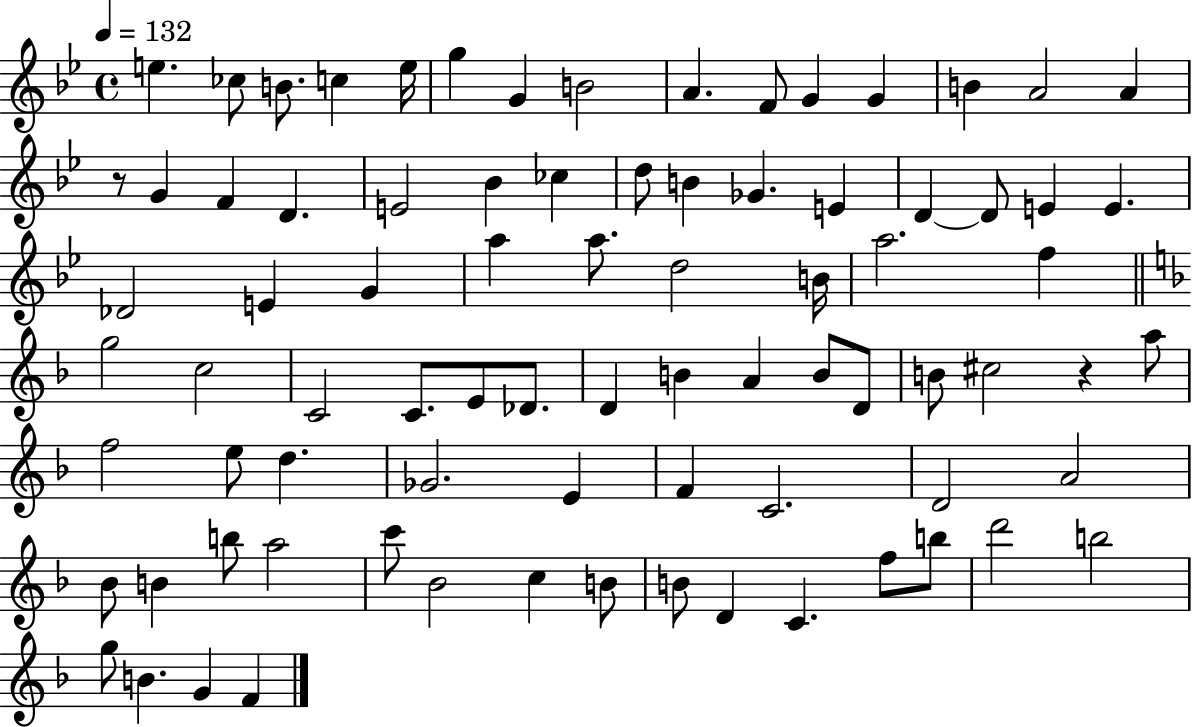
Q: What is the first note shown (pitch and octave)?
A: E5